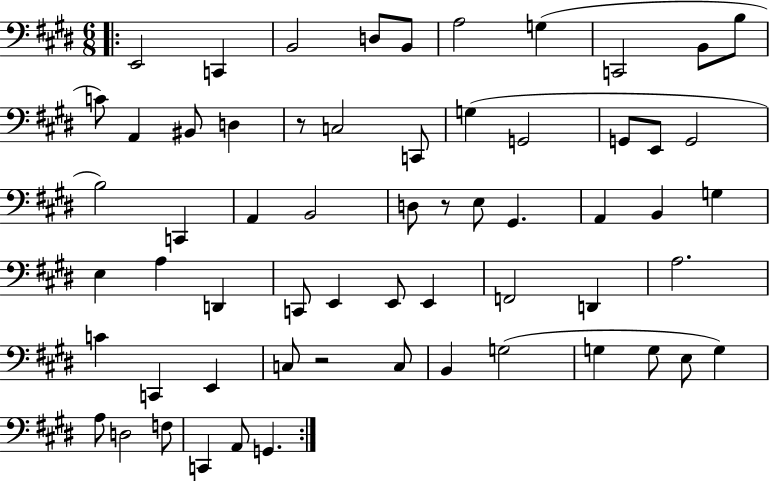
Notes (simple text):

E2/h C2/q B2/h D3/e B2/e A3/h G3/q C2/h B2/e B3/e C4/e A2/q B#2/e D3/q R/e C3/h C2/e G3/q G2/h G2/e E2/e G2/h B3/h C2/q A2/q B2/h D3/e R/e E3/e G#2/q. A2/q B2/q G3/q E3/q A3/q D2/q C2/e E2/q E2/e E2/q F2/h D2/q A3/h. C4/q C2/q E2/q C3/e R/h C3/e B2/q G3/h G3/q G3/e E3/e G3/q A3/e D3/h F3/e C2/q A2/e G2/q.